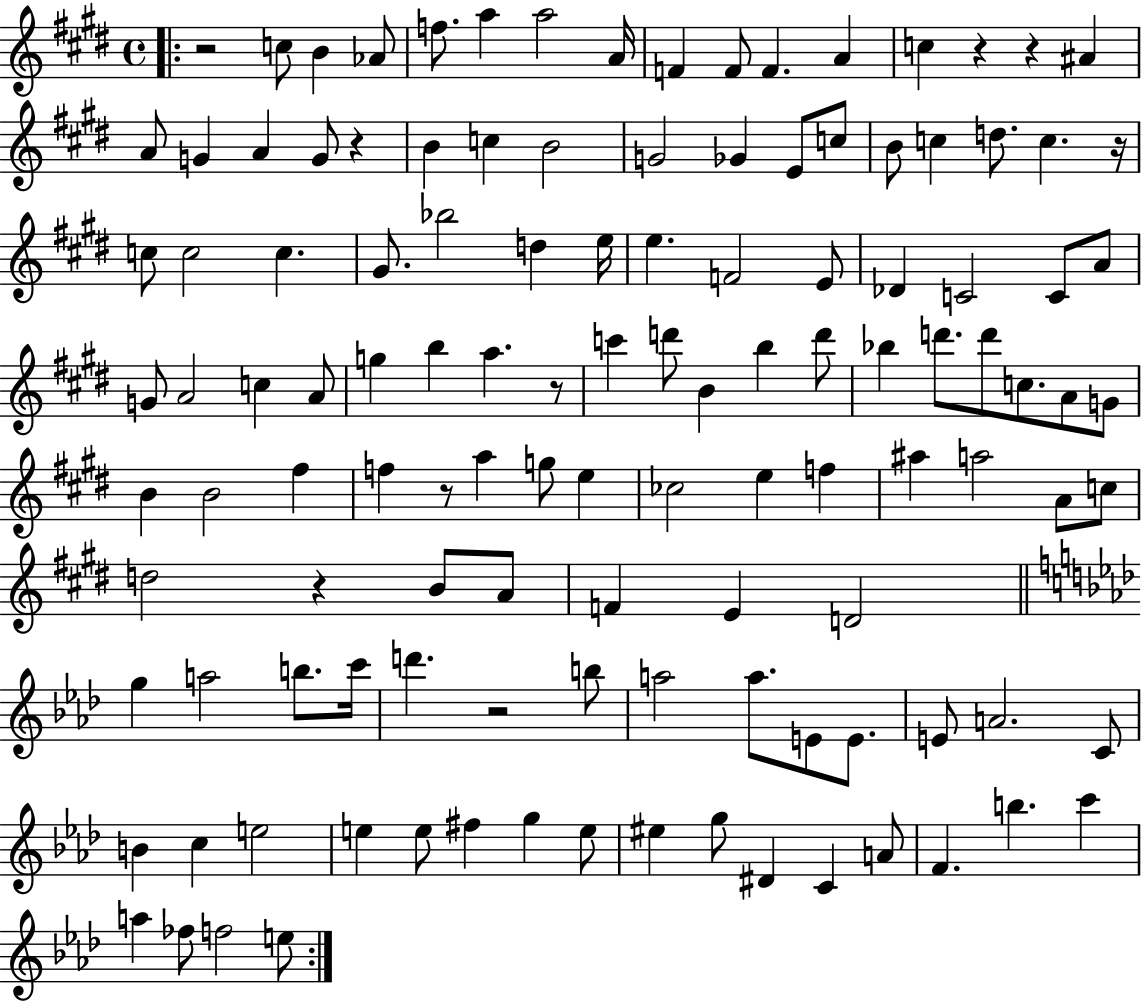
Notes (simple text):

R/h C5/e B4/q Ab4/e F5/e. A5/q A5/h A4/s F4/q F4/e F4/q. A4/q C5/q R/q R/q A#4/q A4/e G4/q A4/q G4/e R/q B4/q C5/q B4/h G4/h Gb4/q E4/e C5/e B4/e C5/q D5/e. C5/q. R/s C5/e C5/h C5/q. G#4/e. Bb5/h D5/q E5/s E5/q. F4/h E4/e Db4/q C4/h C4/e A4/e G4/e A4/h C5/q A4/e G5/q B5/q A5/q. R/e C6/q D6/e B4/q B5/q D6/e Bb5/q D6/e. D6/e C5/e. A4/e G4/e B4/q B4/h F#5/q F5/q R/e A5/q G5/e E5/q Cb5/h E5/q F5/q A#5/q A5/h A4/e C5/e D5/h R/q B4/e A4/e F4/q E4/q D4/h G5/q A5/h B5/e. C6/s D6/q. R/h B5/e A5/h A5/e. E4/e E4/e. E4/e A4/h. C4/e B4/q C5/q E5/h E5/q E5/e F#5/q G5/q E5/e E#5/q G5/e D#4/q C4/q A4/e F4/q. B5/q. C6/q A5/q Fb5/e F5/h E5/e